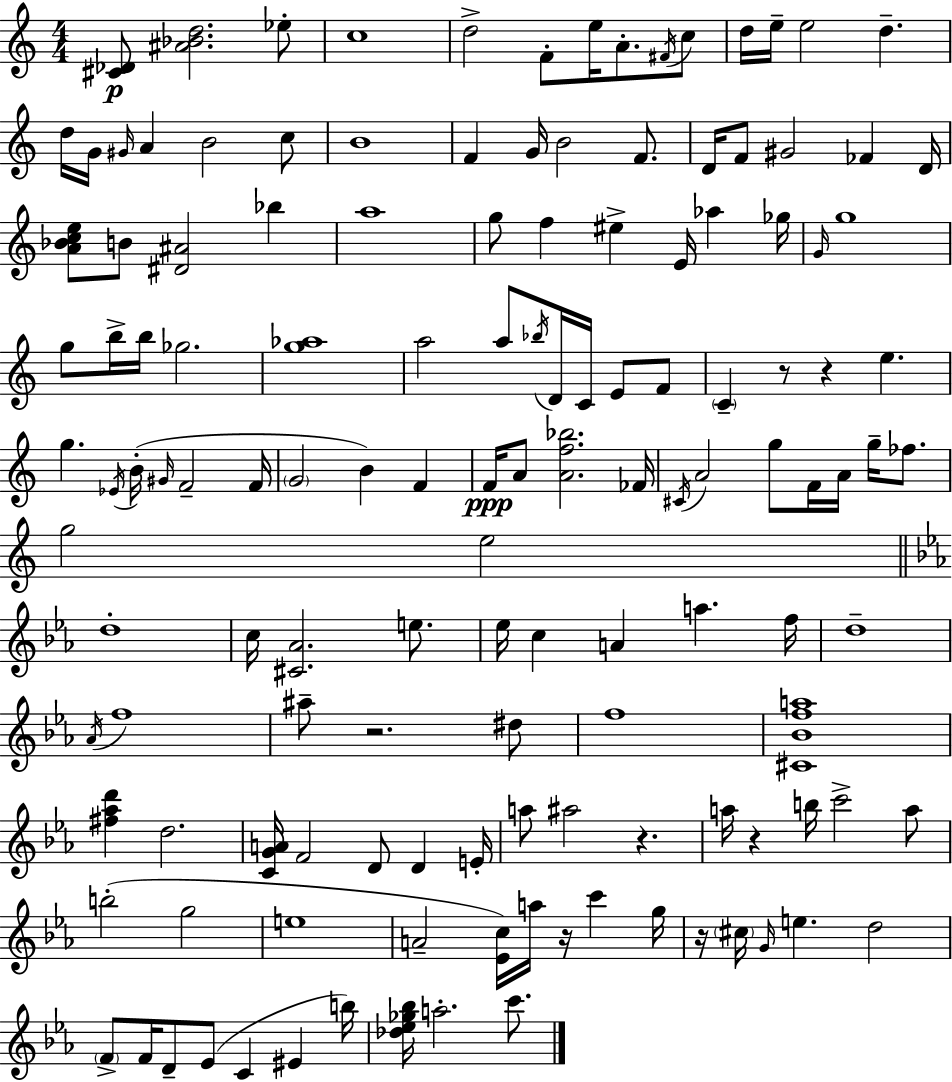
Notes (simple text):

[C#4,Db4]/e [A#4,Bb4,D5]/h. Eb5/e C5/w D5/h F4/e E5/s A4/e. {F#4/s} C5/e D5/s E5/s E5/h D5/q. D5/s G4/s {G#4/s} A4/q B4/h C5/e B4/w F4/q G4/s B4/h F4/e. D4/s F4/e G#4/h Fb4/q D4/s [A4,Bb4,C5,E5]/e B4/e [D#4,A#4]/h Bb5/q A5/w G5/e F5/q E#5/q E4/s Ab5/q Gb5/s {G4/s} G5/w G5/e B5/s B5/s Gb5/h. [G5,Ab5]/w A5/h A5/e {Bb5/s} D4/s C4/s E4/e F4/e C4/q R/e R/q E5/q. G5/q. {Eb4/s} B4/s {G#4/s} F4/h F4/s G4/h B4/q F4/q F4/s A4/e [A4,F5,Bb5]/h. Fb4/s {C#4/s} A4/h G5/e F4/s A4/s G5/s Fb5/e. G5/h E5/h D5/w C5/s [C#4,Ab4]/h. E5/e. Eb5/s C5/q A4/q A5/q. F5/s D5/w {Ab4/s} F5/w A#5/e R/h. D#5/e F5/w [C#4,Bb4,F5,A5]/w [F#5,Ab5,D6]/q D5/h. [C4,G4,A4]/s F4/h D4/e D4/q E4/s A5/e A#5/h R/q. A5/s R/q B5/s C6/h A5/e B5/h G5/h E5/w A4/h [Eb4,C5]/s A5/s R/s C6/q G5/s R/s C#5/s {G4/s} E5/q. D5/h F4/e F4/s D4/e Eb4/e C4/q E#4/q B5/s [Db5,Eb5,Gb5,Bb5]/s A5/h. C6/e.